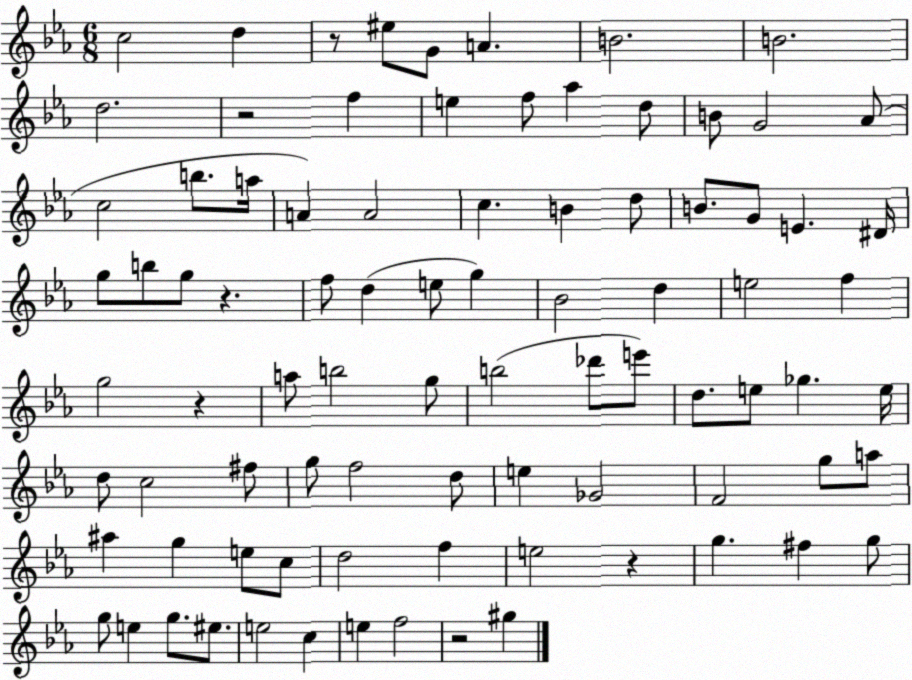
X:1
T:
M:6/8
L:1/8
K:Eb
c4 d2 | z ^e G =A3 | =B6 | =B6 |
d6 | z4 f2 | =e2 f a2 d | =B G4 (A |
c4 =b3/2 =a/2 | =A2) =A4 | c3 =B2 d | =B3/2 G =E3 ^D/2 |
g =b g z3 | f (d2 =e g2) | B4 d2 | =e4 f2 |
g4 z2 | =a =b4 g | (=b4 _d' =e') | d3/2 =e _g3 =e/2 |
d c4 ^f | g f4 d | =e2 _G4 | F4 g =a |
^a2 g2 =e c | d4 f2 | =e4 z2 | g3 ^f2 g |
g =e2 g3/2 ^e3/2 | =e4 c2 | =e2 f4 | z4 ^g2 |]